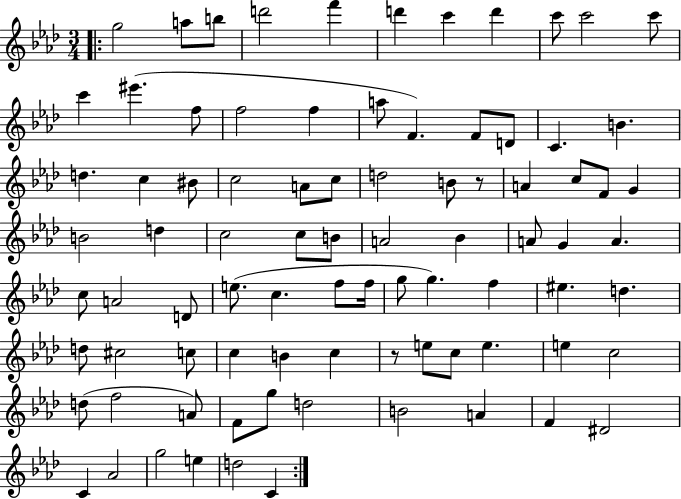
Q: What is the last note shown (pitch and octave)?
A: C4